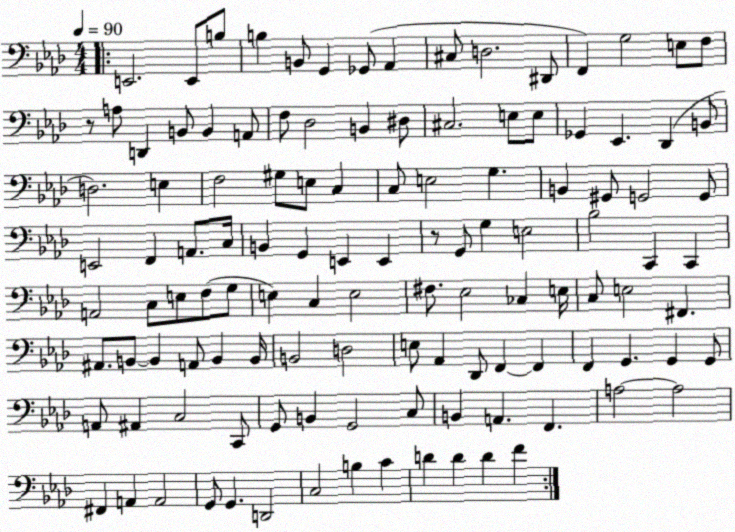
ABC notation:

X:1
T:
M:4/4
L:1/8
Q:1/4=90
K:Ab clef=bass
|: =E,,6 =E,, =B, | =B,2 =B,, G,,2 (_G,, A,,2 | ^C, =D,6 ^D,, | F,,2) G,4 =E, F, |
z =A, =D,,2 =B,, =B,,2 =A,, | F, D,4 =B,,2 ^D, | ^C,6 =E, =E, | _G,,2 E,,3 (D,,2 =B,, |
=D,6) =E,2 | F,4 ^G, =E, C,2 | C, =E,4 G,3 | =B,,2 ^G,, =G,,4 =G,, |
=E,,4 F,,2 =A,,3/2 C,/2 | =B,,2 G,,2 =E,,2 =E,,2 | z G,, G,2 =E,4 | B,4 C,,2 C,,2 |
=A,,4 C, =E, (F, G, | =E,2) C,2 =E,4 | ^F,3/2 E,4 _C,2 =E,/2 | C, =E,4 ^F,,3 |
^A,,3/2 =B,,- =B,,2 =A,, =B,,2 =B,,/2 | =B,,4 =D,4 | =E, A,,2 D,, F,,2- F,,2 | F,,2 G,,3 G,,2 G,, |
=A,, ^A,,2 C,4 C,, | G,, =B,,2 G,,4 C, | =B,,2 =A,,3 F,,3 | =A,4- =A,4 |
^F,,2 =A,,2 =A,,4 | G,, G,,3 =D,,4 | C,4 =B,2 C2 | =D2 =D2 =D2 F2 :|